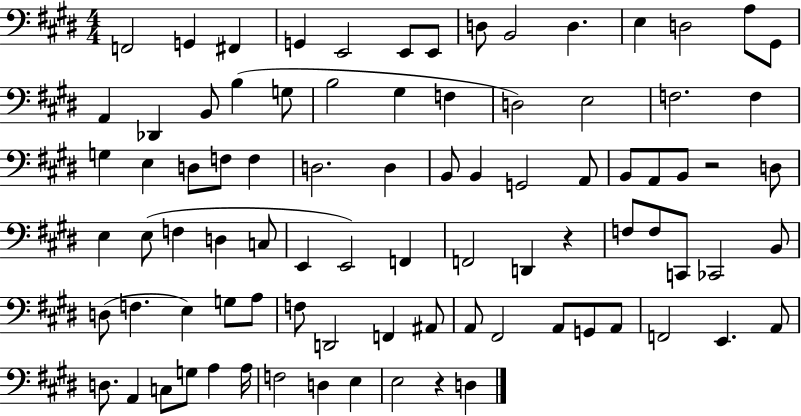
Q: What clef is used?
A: bass